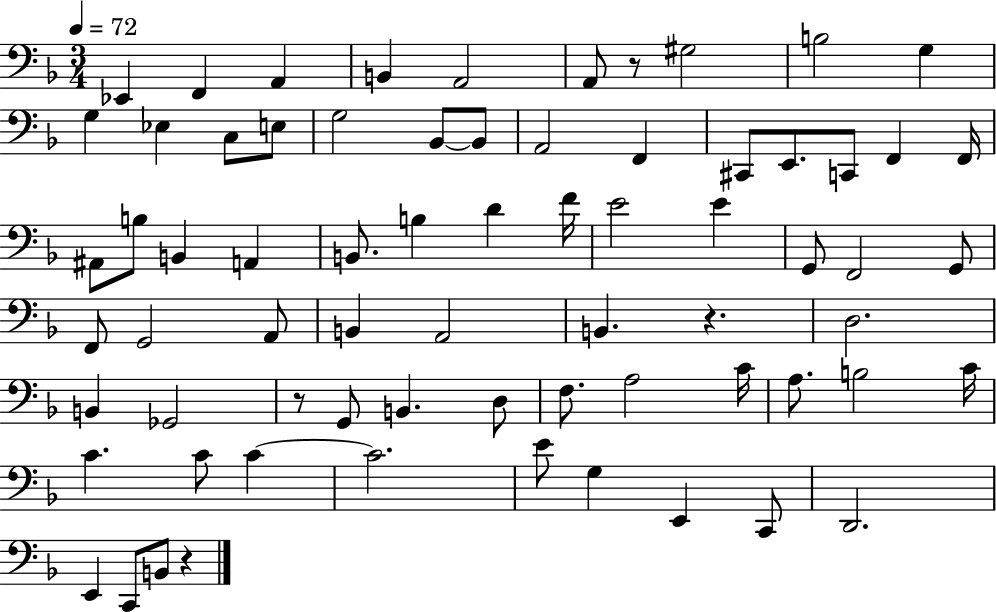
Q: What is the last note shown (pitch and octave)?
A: B2